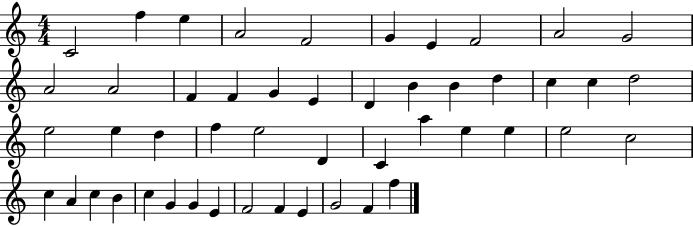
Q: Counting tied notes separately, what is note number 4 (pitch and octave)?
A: A4